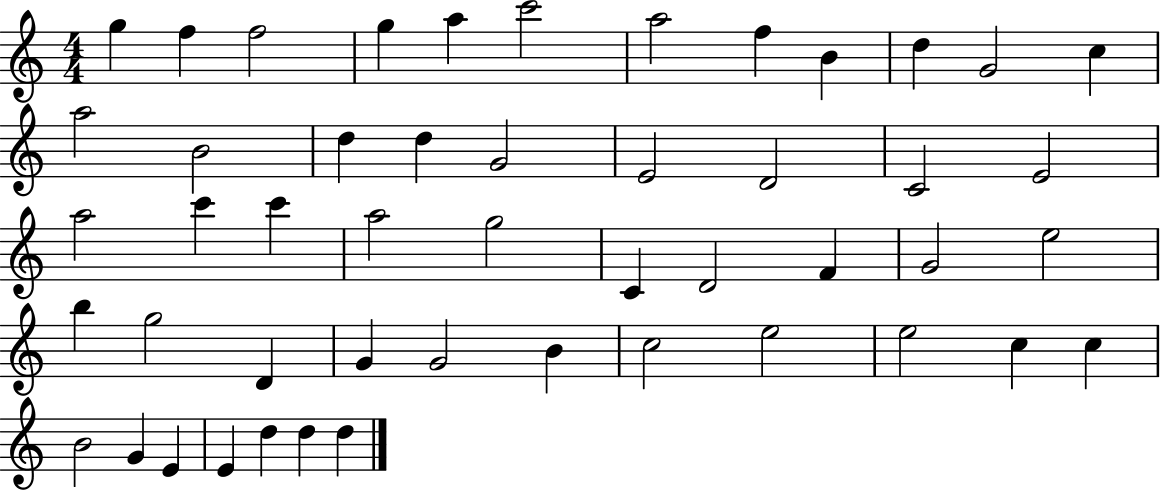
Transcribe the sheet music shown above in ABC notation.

X:1
T:
M:4/4
L:1/8
K:C
g2 f2 f4 | g2 a2 c'4 | a4 f2 B2 | d2 G4 c2 |
a4 B4 | d2 d2 G4 | E4 D4 | C4 E4 |
a4 c'2 c'2 | a4 g4 | C2 D4 F2 | G4 e4 |
b2 g4 D2 | G2 G4 B2 | c4 e4 | e4 c2 c2 |
B4 G2 E2 | E2 d2 d2 d2 |]